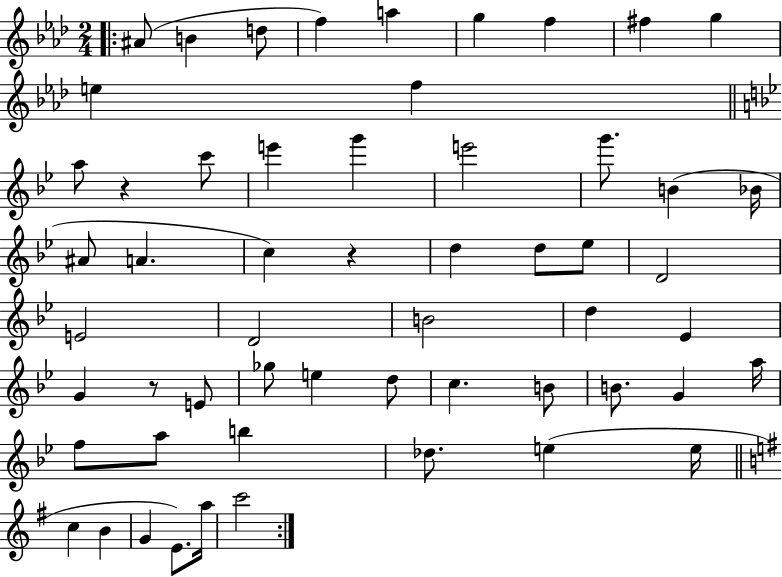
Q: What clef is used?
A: treble